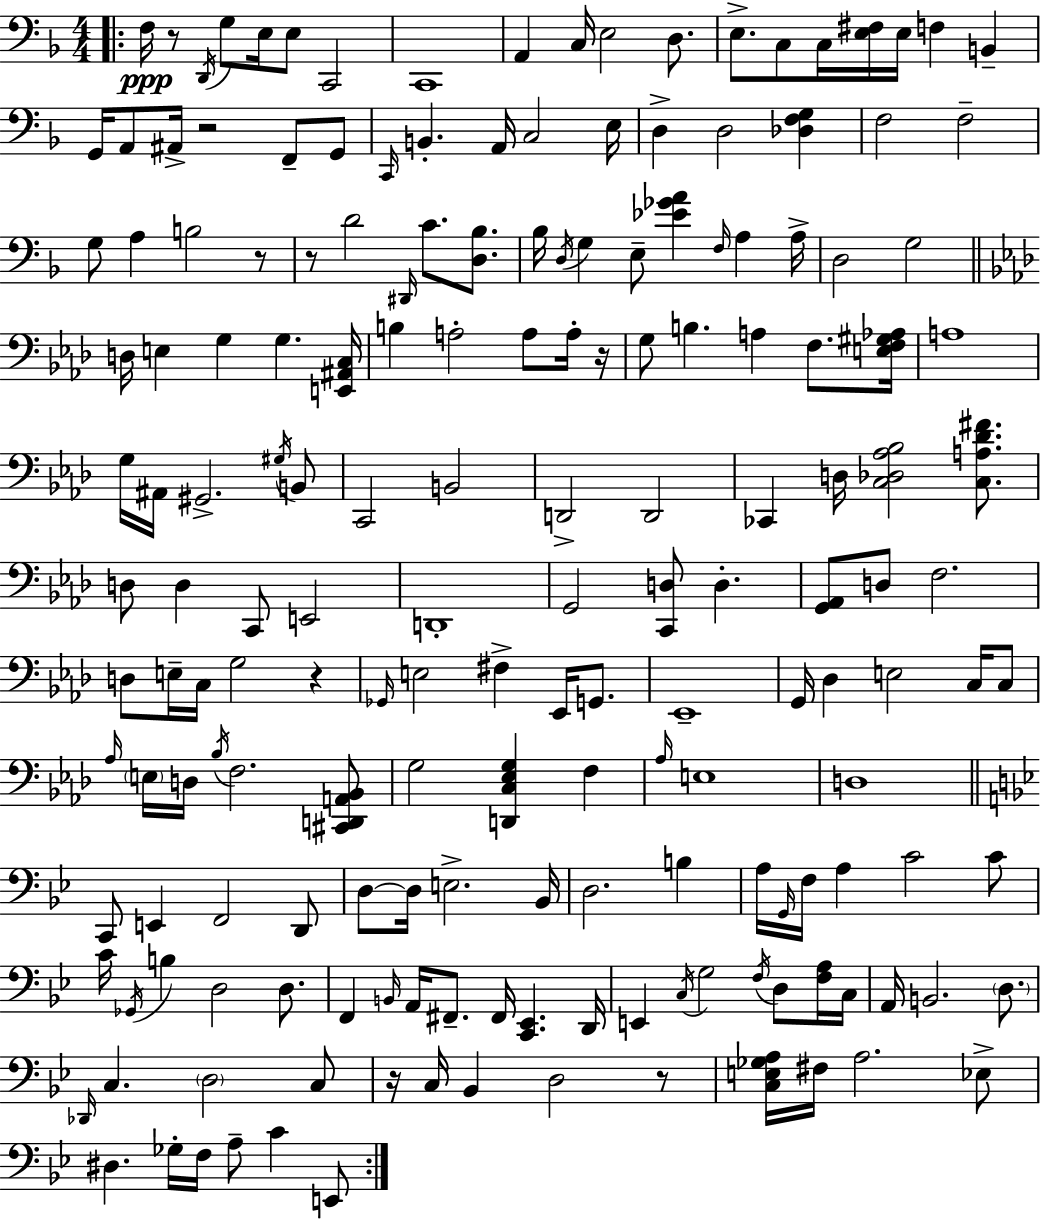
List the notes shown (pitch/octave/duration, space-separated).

F3/s R/e {D2/s} G3/e E3/s E3/e C2/h C2/w A2/q C3/s E3/h D3/e. E3/e. C3/e C3/s [E3,F#3]/s E3/s F3/q B2/q G2/s A2/e A#2/s R/h F2/e G2/e {C2/s} B2/q. A2/s C3/h E3/s D3/q D3/h [Db3,F3,G3]/q F3/h F3/h G3/e A3/q B3/h R/e R/e D4/h {D#2/s} C4/e. [D3,Bb3]/e. Bb3/s {D3/s} G3/q E3/e [Eb4,Gb4,A4]/q {F3/s} A3/q A3/s D3/h G3/h D3/s E3/q G3/q G3/q. [E2,A#2,C3]/s B3/q A3/h A3/e A3/s R/s G3/e B3/q. A3/q F3/e. [E3,F3,G#3,Ab3]/s A3/w G3/s A#2/s G#2/h. {G#3/s} B2/e C2/h B2/h D2/h D2/h Cb2/q D3/s [C3,Db3,Ab3,Bb3]/h [C3,A3,Db4,F#4]/e. D3/e D3/q C2/e E2/h D2/w G2/h [C2,D3]/e D3/q. [G2,Ab2]/e D3/e F3/h. D3/e E3/s C3/s G3/h R/q {Gb2/s} E3/h F#3/q Eb2/s G2/e. Eb2/w G2/s Db3/q E3/h C3/s C3/e {Ab3/s} E3/s D3/s {Bb3/s} F3/h. [C#2,D2,A2,Bb2]/e G3/h [D2,C3,Eb3,G3]/q F3/q {Ab3/s} E3/w D3/w C2/e E2/q F2/h D2/e D3/e D3/s E3/h. Bb2/s D3/h. B3/q A3/s {G2/s} F3/s A3/q C4/h C4/e C4/s {Gb2/s} B3/q D3/h D3/e. F2/q {B2/s} A2/s F#2/e. F#2/s [C2,Eb2]/q. D2/s E2/q {C3/s} G3/h {F3/s} D3/e [F3,A3]/s C3/s A2/s B2/h. D3/e. {Db2/s} C3/q. D3/h C3/e R/s C3/s Bb2/q D3/h R/e [C3,E3,Gb3,A3]/s F#3/s A3/h. Eb3/e D#3/q. Gb3/s F3/s A3/e C4/q E2/e